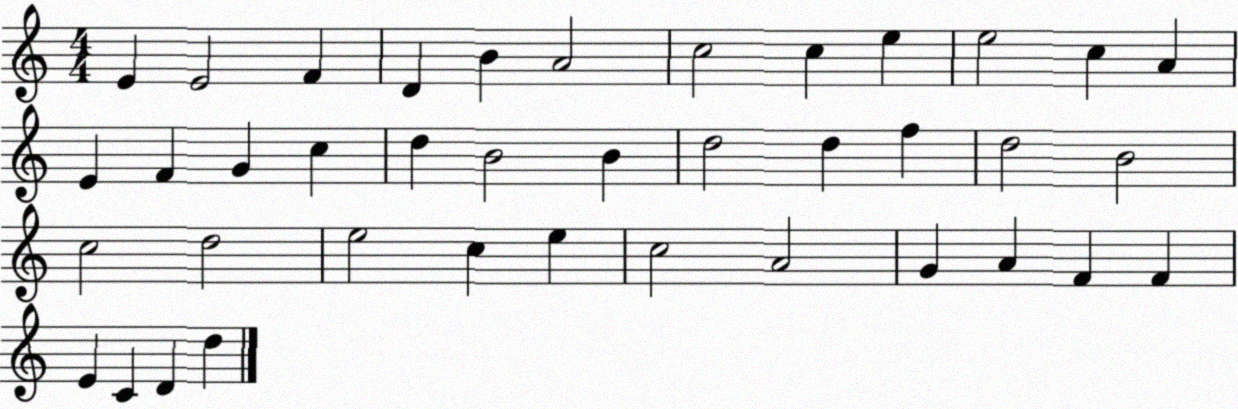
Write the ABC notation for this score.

X:1
T:
M:4/4
L:1/8
K:C
E2 E4 F2 | D2 B2 A4 | c4 c2 e2 | e4 c2 A2 |
E2 F2 G2 c2 | d2 B4 B2 | d4 d2 f2 | d4 B4 |
c4 d4 | e4 c2 e2 | c4 A4 | G2 A2 F2 F2 |
E2 C2 D2 d2 |]